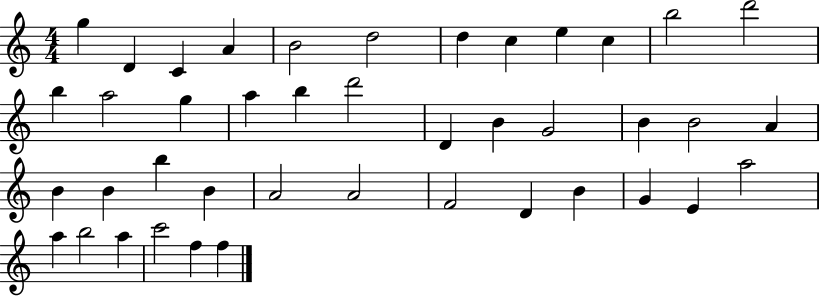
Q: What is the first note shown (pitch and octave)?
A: G5